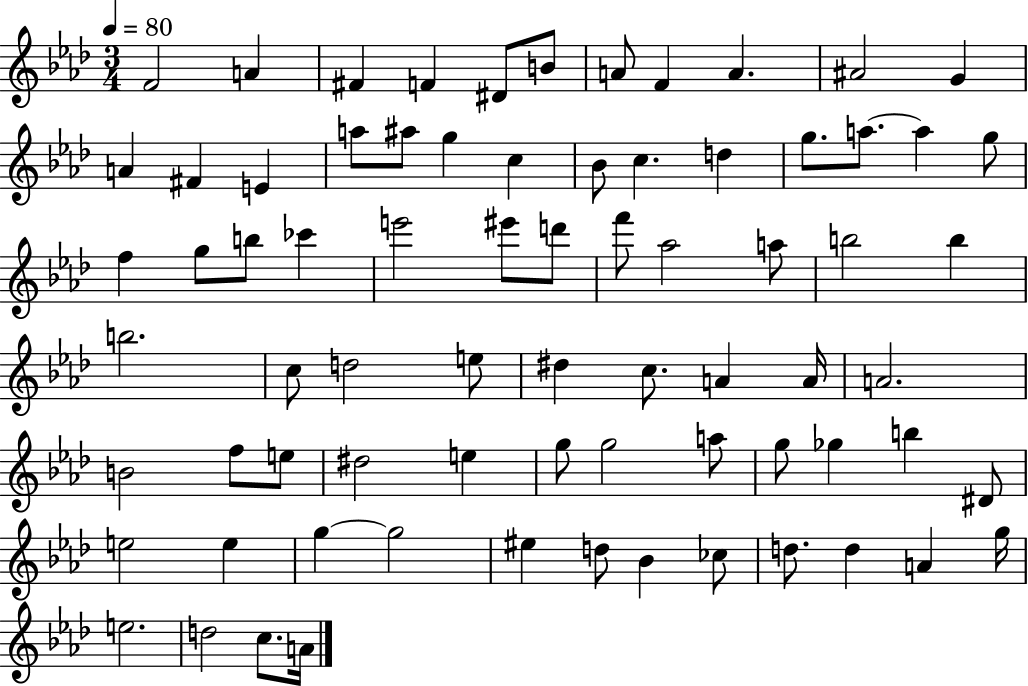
F4/h A4/q F#4/q F4/q D#4/e B4/e A4/e F4/q A4/q. A#4/h G4/q A4/q F#4/q E4/q A5/e A#5/e G5/q C5/q Bb4/e C5/q. D5/q G5/e. A5/e. A5/q G5/e F5/q G5/e B5/e Cb6/q E6/h E#6/e D6/e F6/e Ab5/h A5/e B5/h B5/q B5/h. C5/e D5/h E5/e D#5/q C5/e. A4/q A4/s A4/h. B4/h F5/e E5/e D#5/h E5/q G5/e G5/h A5/e G5/e Gb5/q B5/q D#4/e E5/h E5/q G5/q G5/h E#5/q D5/e Bb4/q Cb5/e D5/e. D5/q A4/q G5/s E5/h. D5/h C5/e. A4/s